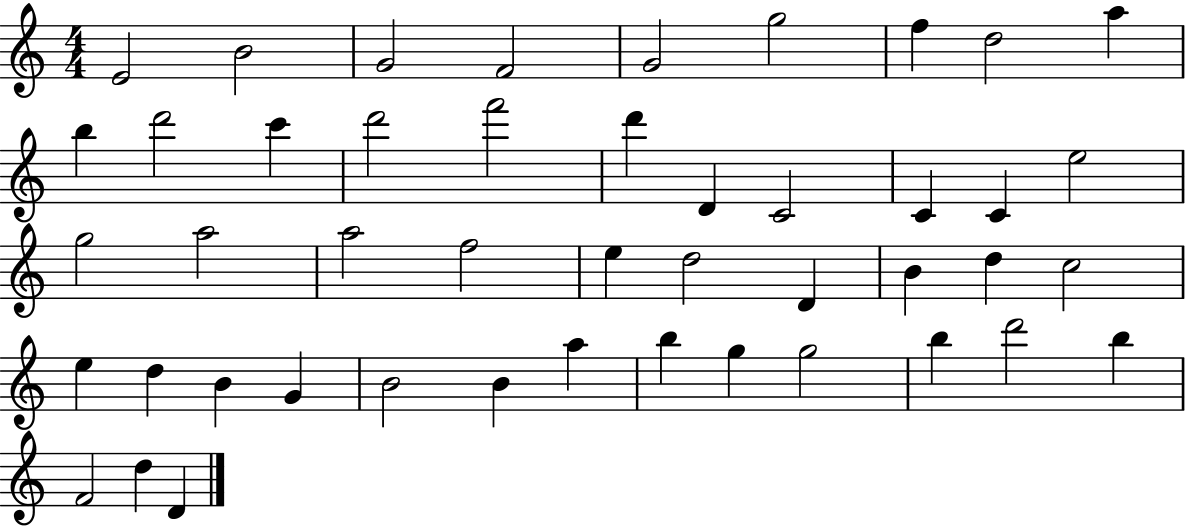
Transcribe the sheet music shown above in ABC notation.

X:1
T:
M:4/4
L:1/8
K:C
E4 B4 | G4 F4 | G4 g4 | f2 d4 a2 |
b2 d'4 c'2 | d'4 f'4 | d'2 D2 C4 | C2 C2 e4 |
g4 a4 | a4 f4 | e2 d4 D2 | B2 d2 c4 |
e2 d2 B2 G2 | B4 B2 a2 | b2 g2 g4 | b2 d'4 b2 |
F4 d2 D2 |]